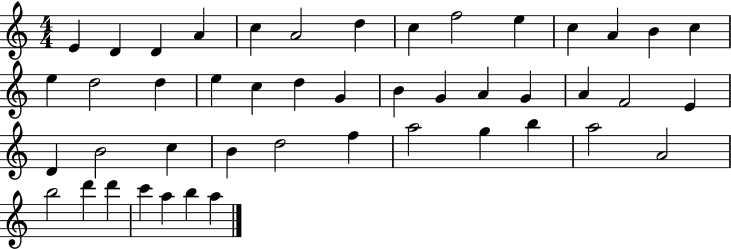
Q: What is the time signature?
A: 4/4